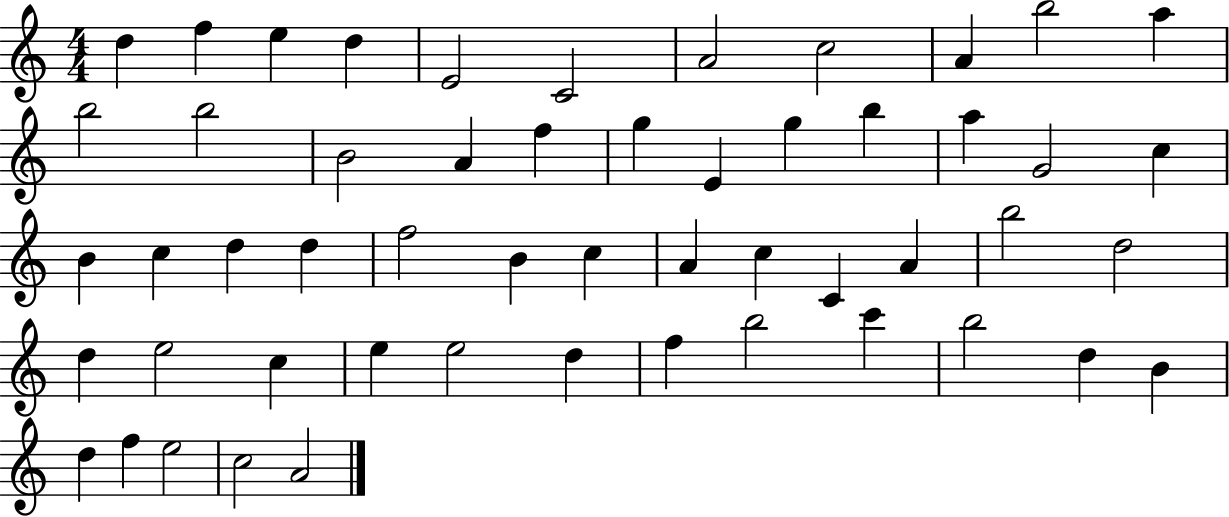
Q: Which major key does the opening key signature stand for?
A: C major